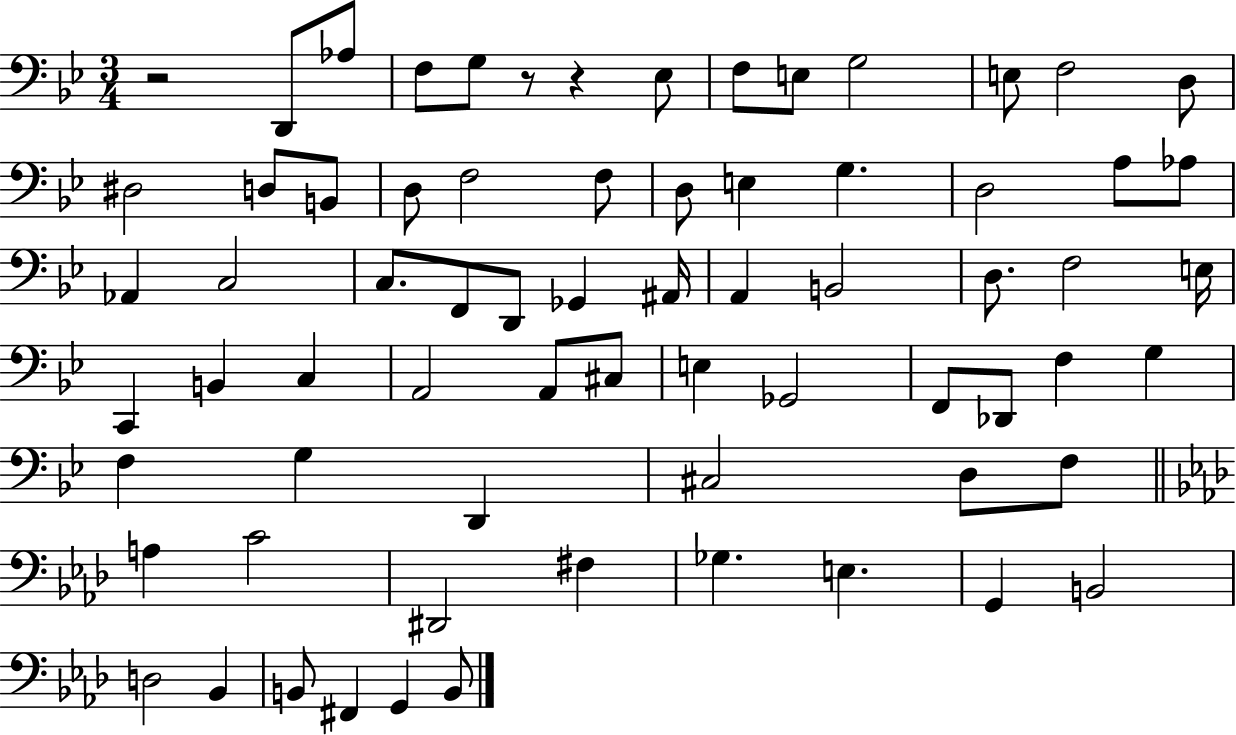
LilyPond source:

{
  \clef bass
  \numericTimeSignature
  \time 3/4
  \key bes \major
  r2 d,8 aes8 | f8 g8 r8 r4 ees8 | f8 e8 g2 | e8 f2 d8 | \break dis2 d8 b,8 | d8 f2 f8 | d8 e4 g4. | d2 a8 aes8 | \break aes,4 c2 | c8. f,8 d,8 ges,4 ais,16 | a,4 b,2 | d8. f2 e16 | \break c,4 b,4 c4 | a,2 a,8 cis8 | e4 ges,2 | f,8 des,8 f4 g4 | \break f4 g4 d,4 | cis2 d8 f8 | \bar "||" \break \key f \minor a4 c'2 | dis,2 fis4 | ges4. e4. | g,4 b,2 | \break d2 bes,4 | b,8 fis,4 g,4 b,8 | \bar "|."
}